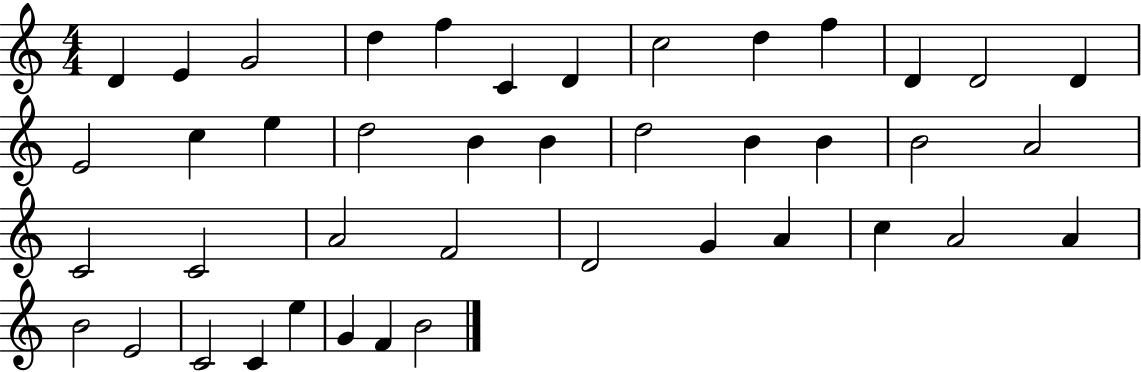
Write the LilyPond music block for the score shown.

{
  \clef treble
  \numericTimeSignature
  \time 4/4
  \key c \major
  d'4 e'4 g'2 | d''4 f''4 c'4 d'4 | c''2 d''4 f''4 | d'4 d'2 d'4 | \break e'2 c''4 e''4 | d''2 b'4 b'4 | d''2 b'4 b'4 | b'2 a'2 | \break c'2 c'2 | a'2 f'2 | d'2 g'4 a'4 | c''4 a'2 a'4 | \break b'2 e'2 | c'2 c'4 e''4 | g'4 f'4 b'2 | \bar "|."
}